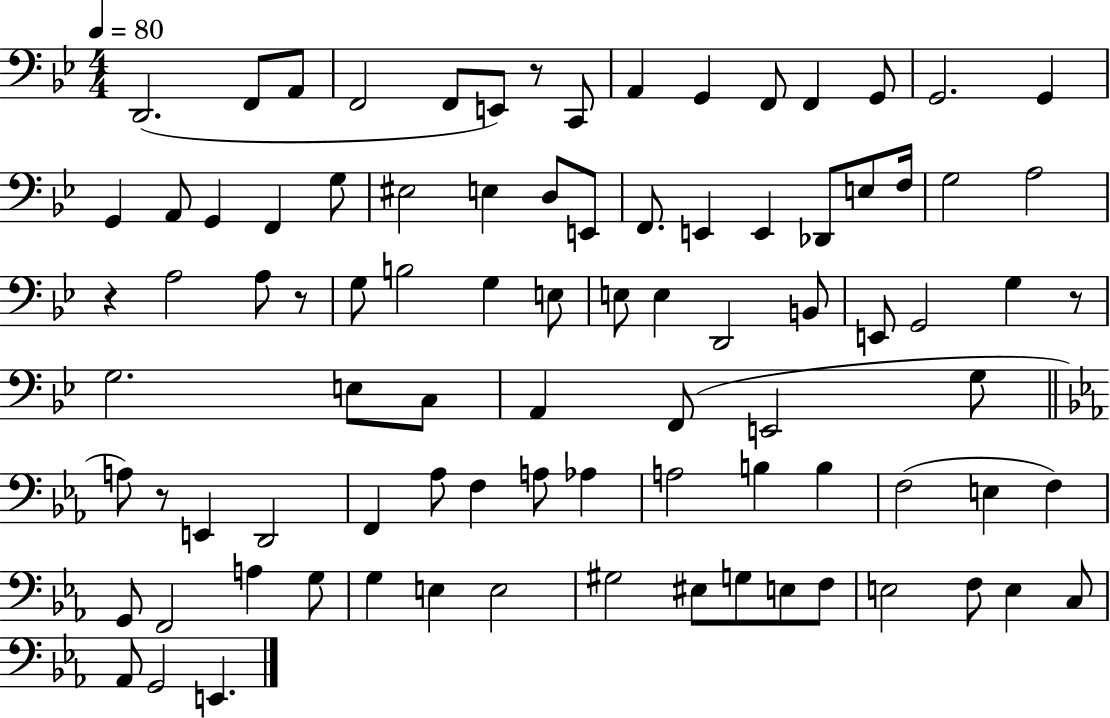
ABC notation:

X:1
T:
M:4/4
L:1/8
Q:1/4=80
K:Bb clef=bass
(D,,6 F,, A,, | F,,4 F,, =E,,) z C,, | A,,2 G,,2 F,, F,,2 G,, | G,,6 G,,2 |
G,,2 A,, G,,2 F,,2 G, | ^E,4 =E,2 D, =E,, | F,,3/2 =E,,2 =E,,2 _D,, =E, F,/2 | G,4 A,4 |
z2 A,4 A, z | G, =B,4 G,2 =E, | =E, =E,2 D,,4 =B,, | =E,, G,,4 G,2 z |
G,6 =E, C, | A,,2 (F,, =E,,4 G, ||
K:Eb clef=bass
=A,) z =E,,2 D,,4 | F,,2 A, F,2 =A, _A,2 | =A,4 =B,2 =B,2 | (F,4 =E,2 F,2) |
G,, F,,4 =A,2 G, | G,2 =E,2 =E,4 | ^G,4 ^E, =G, =E, F, | =E,4 F, =E,2 C, |
A,, G,,4 =E,,3 |]